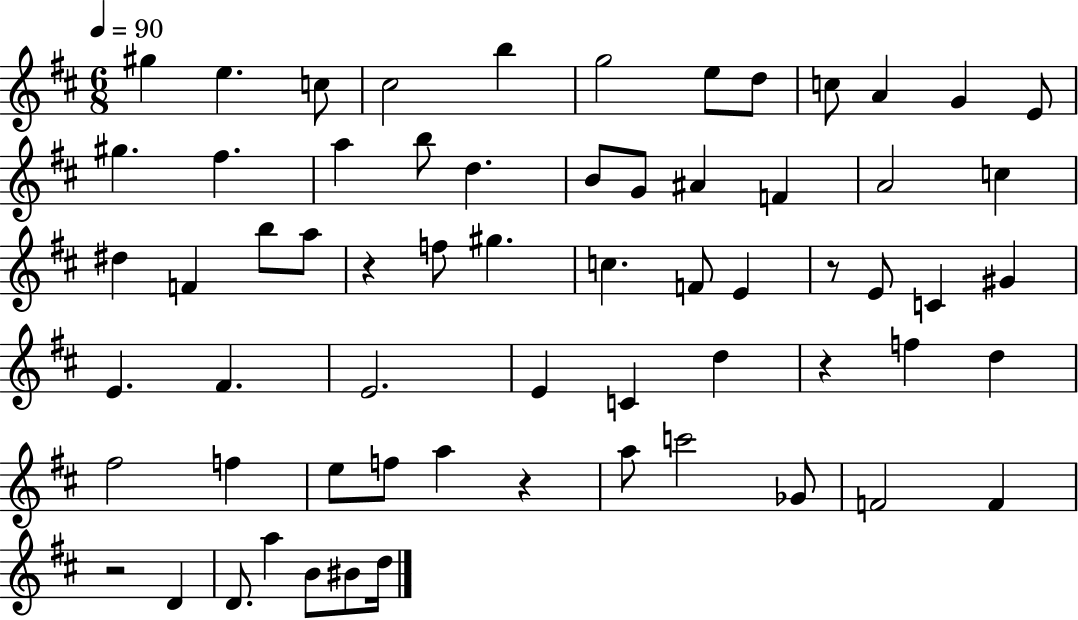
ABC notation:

X:1
T:
M:6/8
L:1/8
Q:1/4=90
K:D
^g2 e3 =c | c4 b2 | g4 e d | =c A2 G2 E |
^g3 f3 | a2 b d3 | B G ^A2 =F2 | A4 =c2 |
^d2 =F2 b a | z2 =f ^g3 | =c3 =F E2 | z E =C2 ^G2 |
E3 F3 | E6 | E2 =C2 d2 | z2 =f2 d2 |
f4 =f2 | e =f a2 z2 | a =c'4 _G | =F4 =F2 |
z4 D2 | D3/2 a2 B ^B d/2 |]